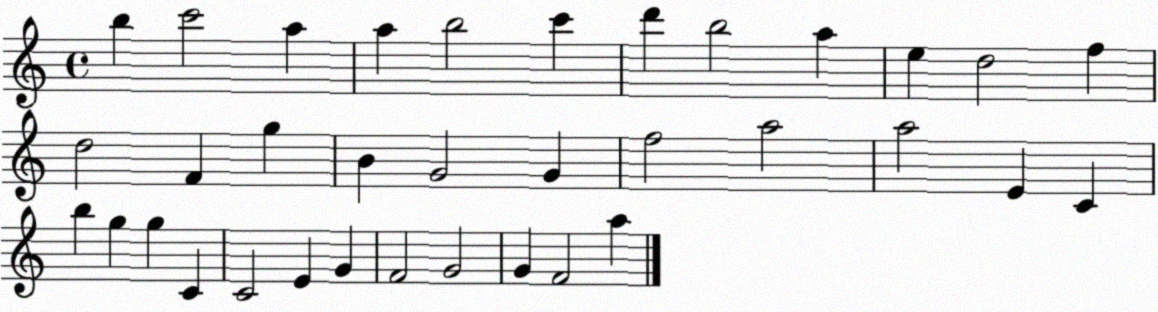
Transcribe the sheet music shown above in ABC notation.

X:1
T:
M:C
L:1/8
K:C
b2 c'4 a2 | a2 b4 c'2 | d'2 b4 a2 | e2 d4 f2 |
d4 F2 g2 | B2 G4 G2 | f4 a4 | a4 E2 C2 |
b2 g2 g2 C2 | C4 E2 G2 | F4 G4 | G2 F4 a2 |]